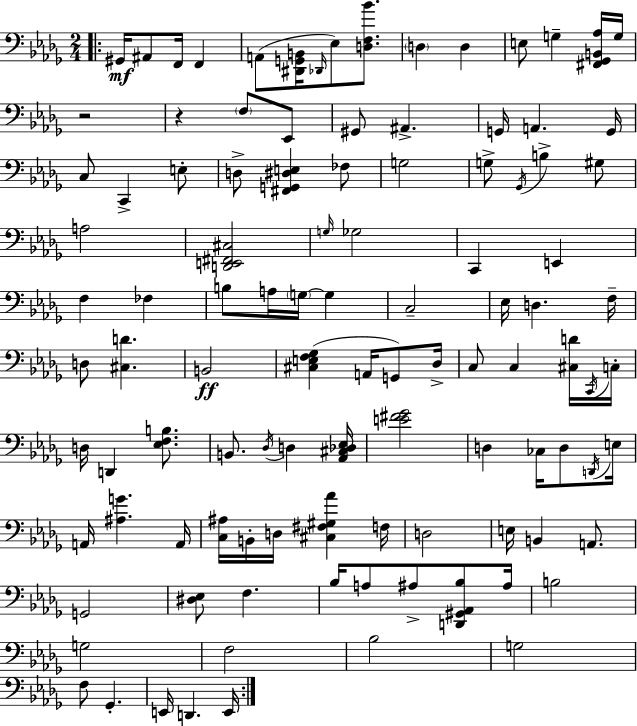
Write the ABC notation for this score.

X:1
T:
M:2/4
L:1/8
K:Bbm clef=bass
|: !mf!^G,,/2 ^A,, F,,/2 F,,2 | (=A,, [^D,,=G,,=B,,]/2 {_D,,/2} E,) [=D,F,_B]3/2 | =D,2 =D,2 | =E, !tenuto!=G,2 [^F,,_G,,=B,,A,]/2 =G,/2 |
z4 | z2 F, E,, | ^G,, !accent!^A,,3 | =G,,/2 =A,,3 =G,,/2 |
C, !accent!C,,2 .=E, | !accent!=D, [^F,,=G,,^D,=E,]2 _F, | =G,4 | !accent!=G, {/_G,,/2} !accent!=B,2 ^G, |
=A,4 | [=D,,=E,,^F,,^C,]4 | {=G,/2} _G,4 | C,,2 =E,,2 |
F,2 _F,2 | =B, =A,/2 =G,/2- =G,2 | !tenuto!C,4 | E,/2 =D,3 !tenuto!F,/2 |
=D, [^C,=D]3 | !ff!=B,,4 | ([^C,=E,F,G,]2 =A,,/2 =G,,) !accent!D,/2 | C, C,2 [^C,=D]/2 {/=C,,/2} .=C,/2 |
=D,/2 =D,,2 [E,F,=B,]3/2 | =B,,3/2 {/D,/2} =D,2 [A,,^C,_D,E,]/2 | [=E^FG]4 | =D,2 _C,/2 =D, {/=D,,/2} =E,/2 |
=A,,/2 [^A,=G]3 =A,,/2 | [C,^A,]/2 .=B,,/2 =D,/2 [^C,^F,^G,_A]2 =F,/2 | =D,4 | =E,/2 =B,,2 =A,,3/2 |
=G,,4 | [^D,E,] F,3 | B,/2 =A, !accent!^A, [=D,,^G,,_A,,B,] ^A,/2 | =B,4 |
=G,4 | F,4 | B,4 | =G,4 |
F, .G,,3 | =E,,/2 =D,,3 =E,,/2 :|